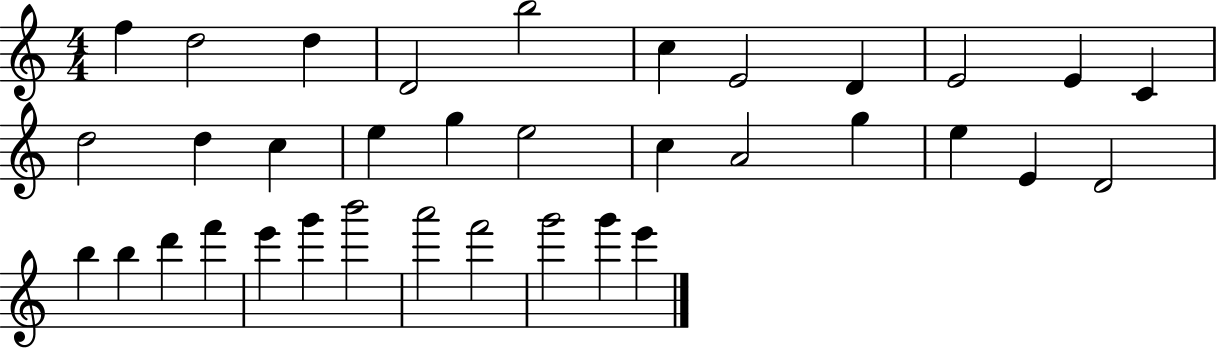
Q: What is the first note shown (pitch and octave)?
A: F5